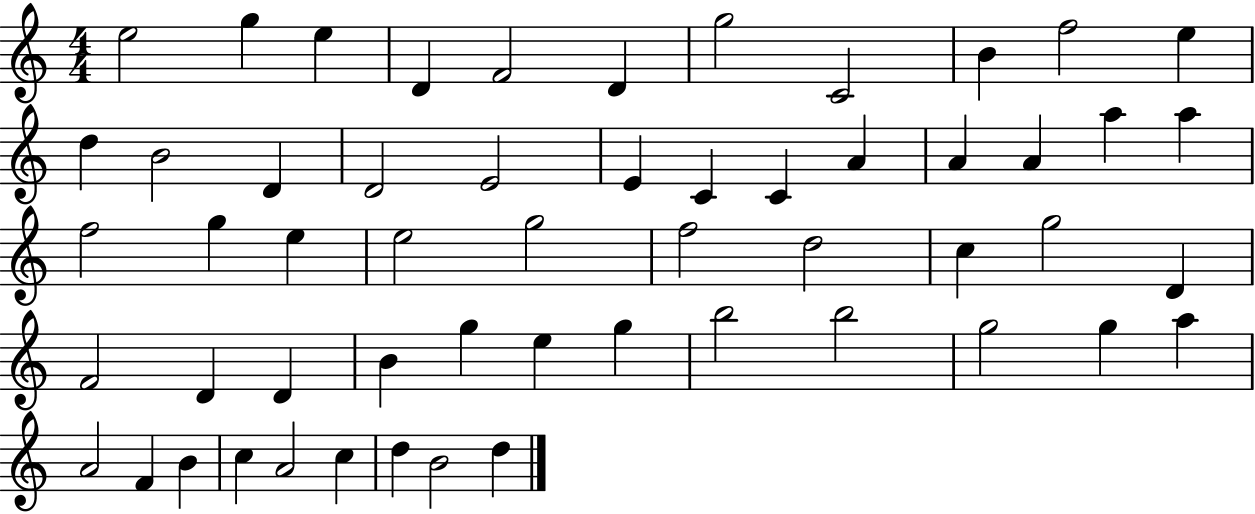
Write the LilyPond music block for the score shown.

{
  \clef treble
  \numericTimeSignature
  \time 4/4
  \key c \major
  e''2 g''4 e''4 | d'4 f'2 d'4 | g''2 c'2 | b'4 f''2 e''4 | \break d''4 b'2 d'4 | d'2 e'2 | e'4 c'4 c'4 a'4 | a'4 a'4 a''4 a''4 | \break f''2 g''4 e''4 | e''2 g''2 | f''2 d''2 | c''4 g''2 d'4 | \break f'2 d'4 d'4 | b'4 g''4 e''4 g''4 | b''2 b''2 | g''2 g''4 a''4 | \break a'2 f'4 b'4 | c''4 a'2 c''4 | d''4 b'2 d''4 | \bar "|."
}